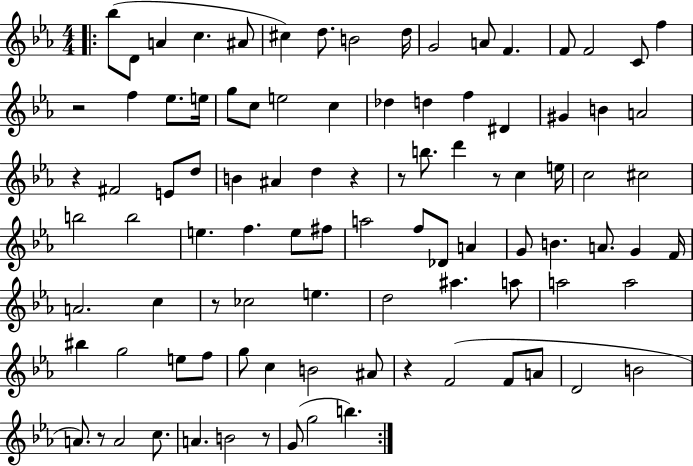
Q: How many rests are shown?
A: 9